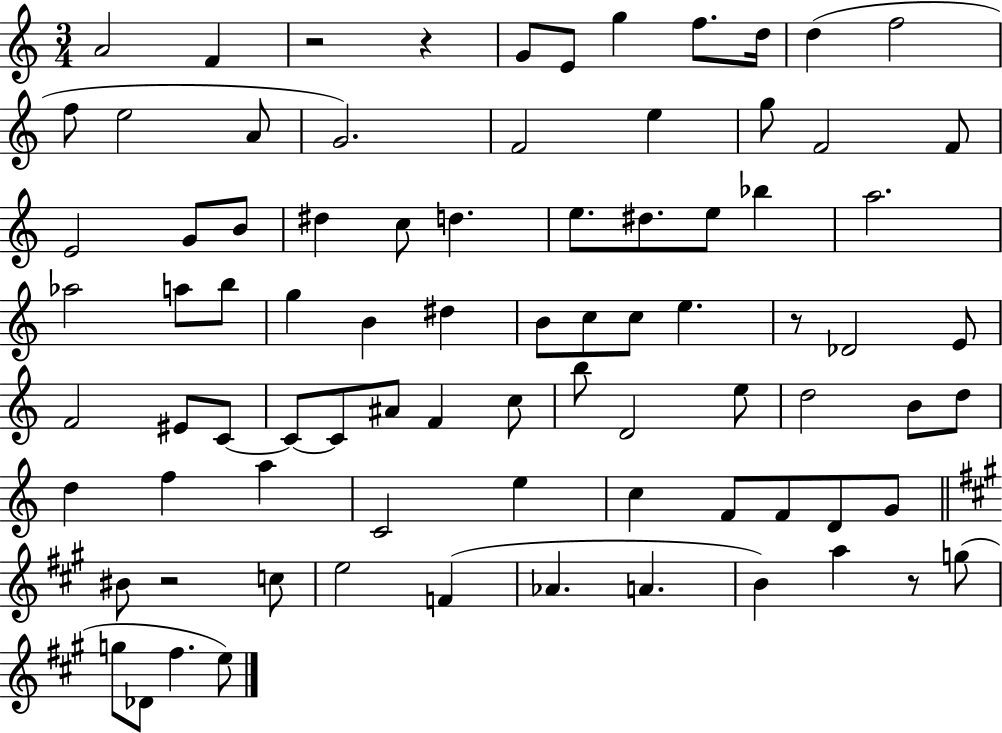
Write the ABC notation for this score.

X:1
T:
M:3/4
L:1/8
K:C
A4 F2 | z4 z2 | G E g2 f3/2 d/2 | (d2 f4 |
f e4 A | G6) | F4 e2 | g F4 F |
E4 G B | ^d2 c =d3 | e3/2 ^d3/2 e _b2 | a6 |
_a4 =a b | g2 B2 ^d2 | B c c e3 | z _D4 E |
F4 ^E C- | C- C ^A F2 c | b D4 e | d4 B d |
d2 f2 a2 | C4 e2 | c2 F F D G ||
K:A
^B z4 =c | e4 (=F2 | _A3 =A3 | B2) a2 z (=g |
=g _D f3 e) |]